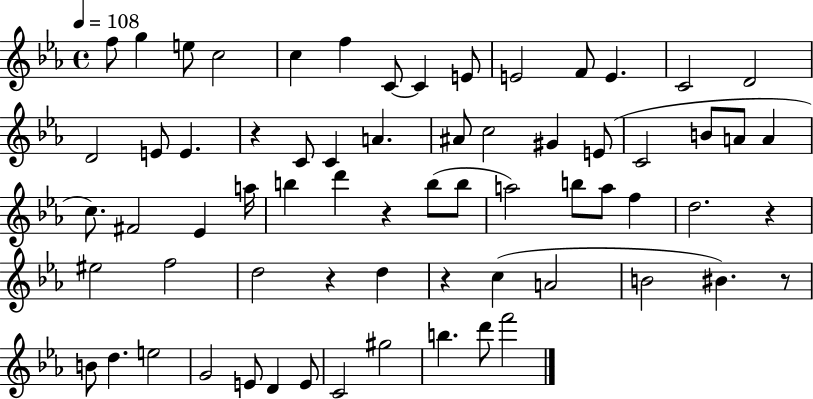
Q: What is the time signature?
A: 4/4